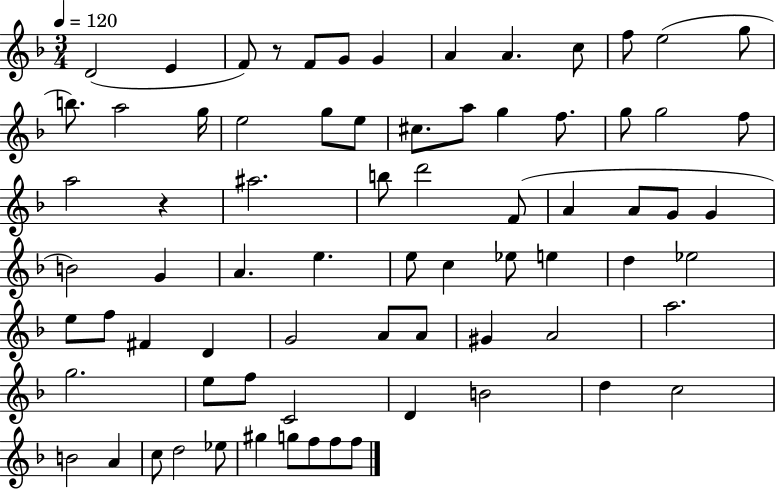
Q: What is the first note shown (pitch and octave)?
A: D4